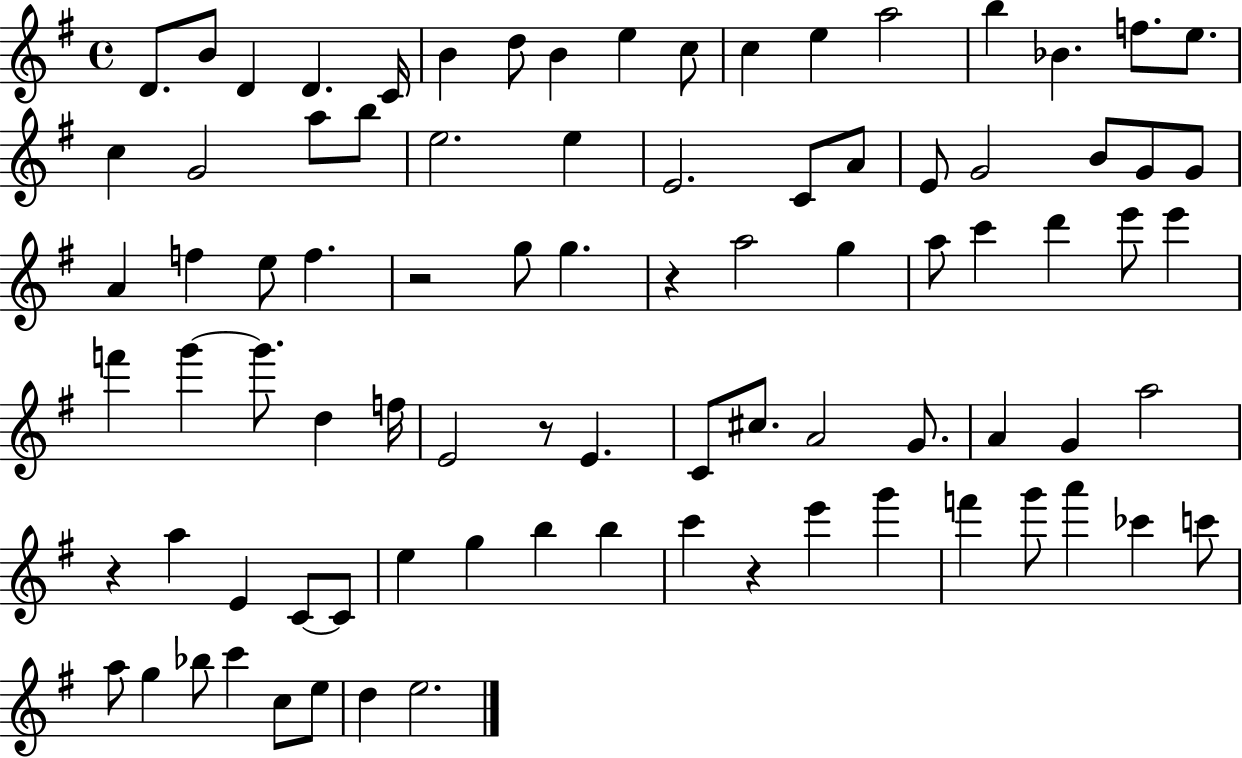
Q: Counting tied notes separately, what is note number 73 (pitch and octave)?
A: Cb6